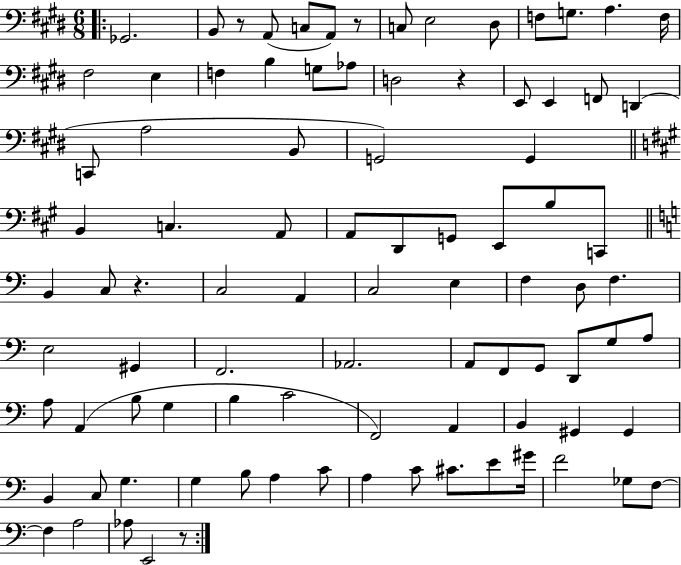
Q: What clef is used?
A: bass